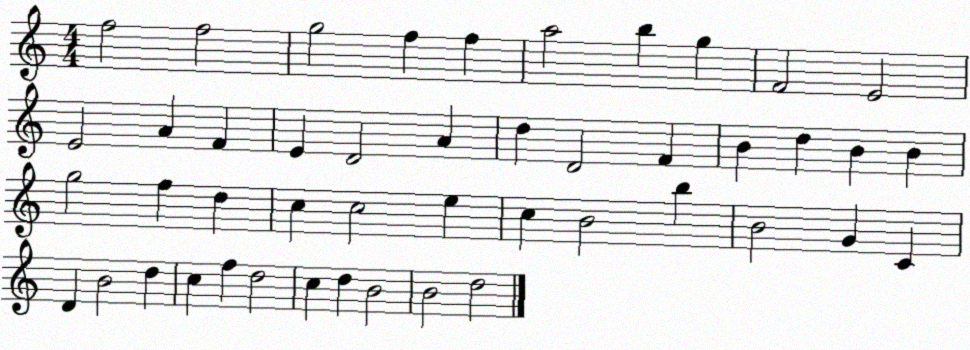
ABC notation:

X:1
T:
M:4/4
L:1/8
K:C
f4 f4 | g4 f2 f2 | a4 b2 g2 | F4 E4 |
E4 A2 F2 | E2 D4 A2 | d2 D4 F2 | B2 d2 B2 B2 |
g4 f2 d2 | c2 c4 e2 | c2 B4 b2 | B4 G2 C2 |
D2 B4 d2 | c2 f2 d4 | c2 d2 B4 | B4 d4 |]